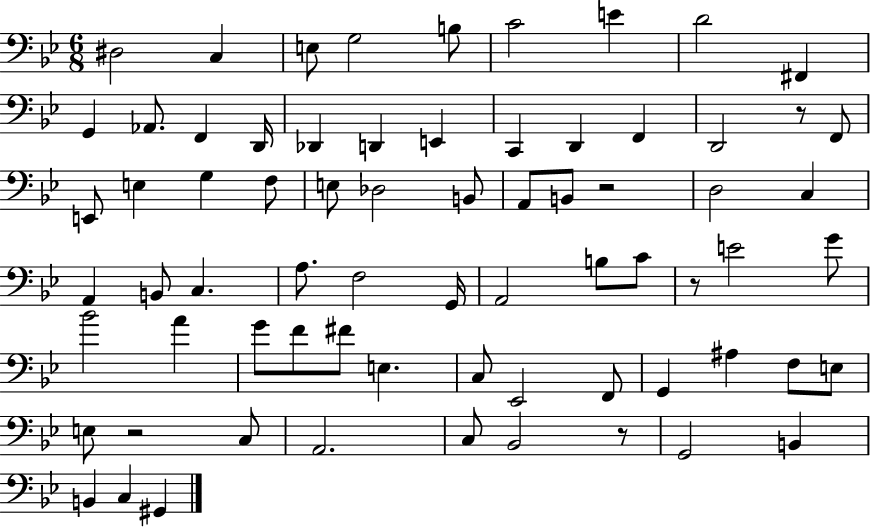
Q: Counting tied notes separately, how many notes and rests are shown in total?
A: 71